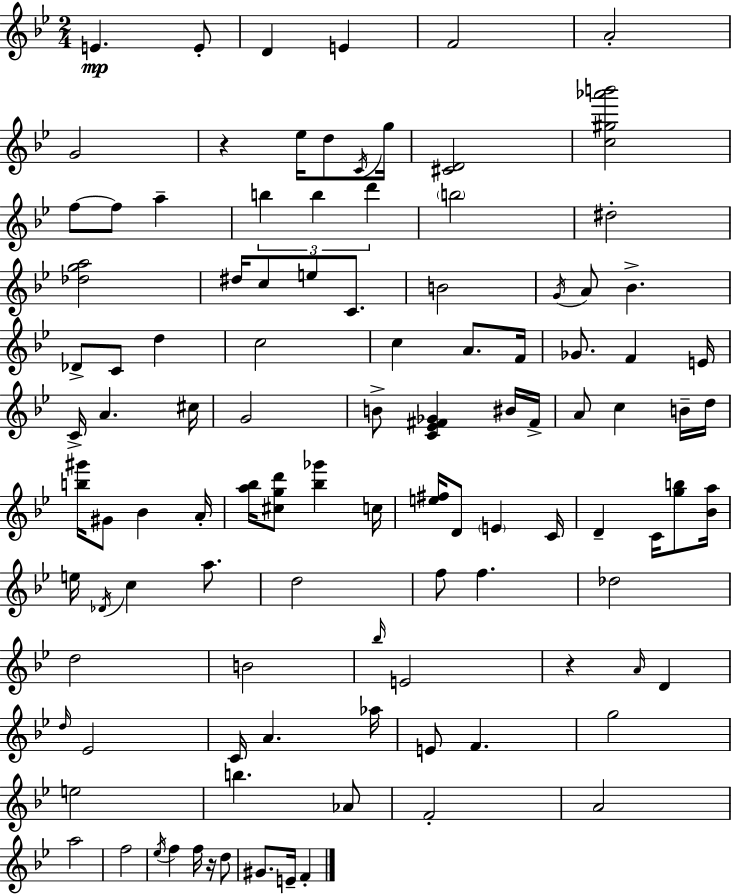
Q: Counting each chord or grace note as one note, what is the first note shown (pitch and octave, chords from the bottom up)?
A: E4